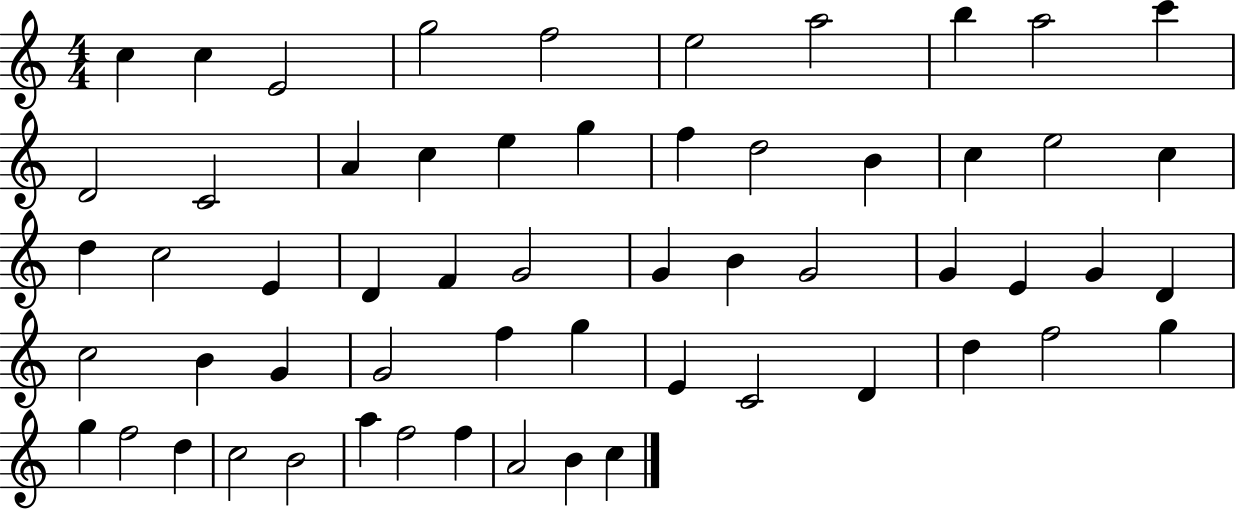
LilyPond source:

{
  \clef treble
  \numericTimeSignature
  \time 4/4
  \key c \major
  c''4 c''4 e'2 | g''2 f''2 | e''2 a''2 | b''4 a''2 c'''4 | \break d'2 c'2 | a'4 c''4 e''4 g''4 | f''4 d''2 b'4 | c''4 e''2 c''4 | \break d''4 c''2 e'4 | d'4 f'4 g'2 | g'4 b'4 g'2 | g'4 e'4 g'4 d'4 | \break c''2 b'4 g'4 | g'2 f''4 g''4 | e'4 c'2 d'4 | d''4 f''2 g''4 | \break g''4 f''2 d''4 | c''2 b'2 | a''4 f''2 f''4 | a'2 b'4 c''4 | \break \bar "|."
}